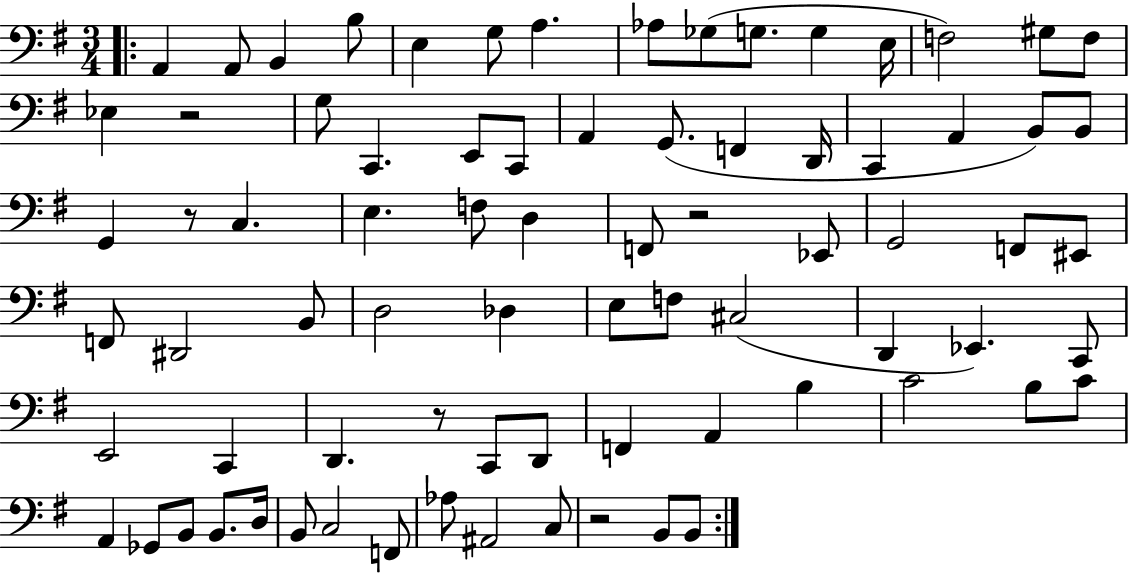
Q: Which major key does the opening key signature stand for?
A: G major